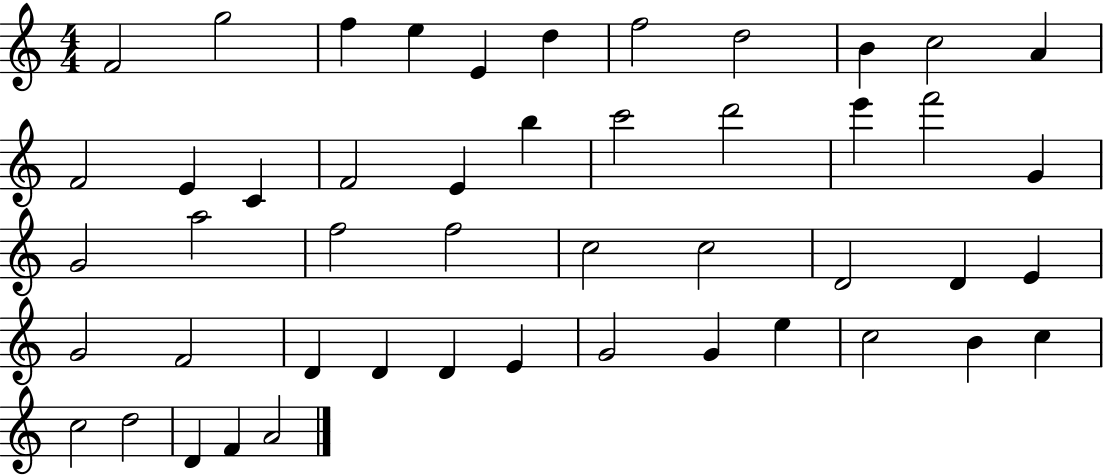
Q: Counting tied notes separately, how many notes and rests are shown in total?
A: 48